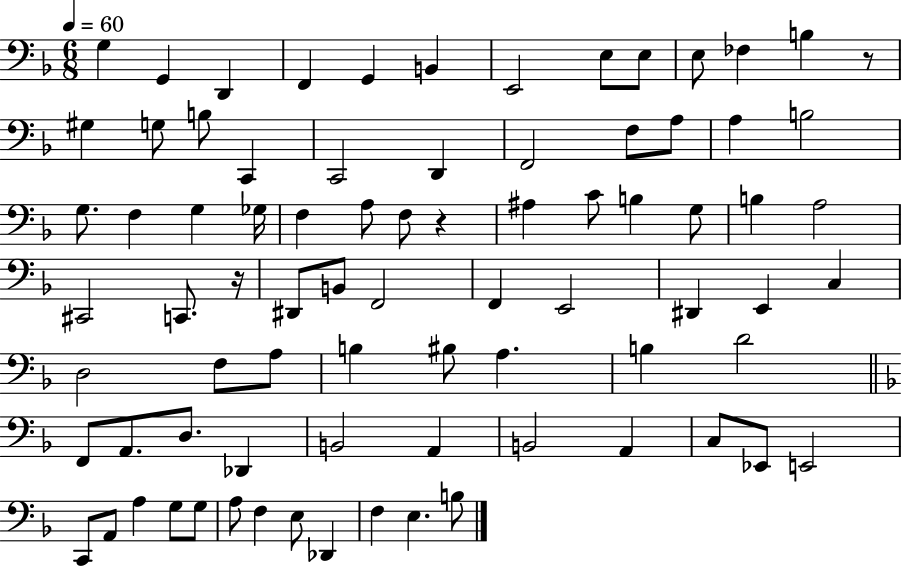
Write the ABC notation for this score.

X:1
T:
M:6/8
L:1/8
Q:1/4=60
K:F clef=bass
G,2 G,,2 D,,2 | F,,2 G,,2 =B,,2 | E,,4 E, E, | E, _F,2 =B,2 z |
^G,2 =G, =B, C,,2 | C,,4 D,,2 | F,,4 F, A, | A,2 =B,4 |
G,3/2 F,2 G,2 _G,/2 | F,2 A, F, z2 | ^A,2 C =B,2 G, | =B,2 A,4 |
^C,,4 =C,,3/2 z/2 | ^D,, =B,, F,,4 | F,,2 E,,4 | ^D,,2 E,,2 C,2 |
D,4 F, A, | =B,2 ^B, A,3 | =B,2 D4 ||
K:Dm clef=bass
F,, A,,3/2 D,3/2 _D,,2 | =B,,4 A,,2 | =B,,4 A,,2 | C, _E,, =E,,4 |
C,, A,, A,2 G, G, | A, F,2 E, _D,,2 | F,2 E,3 =B, |]